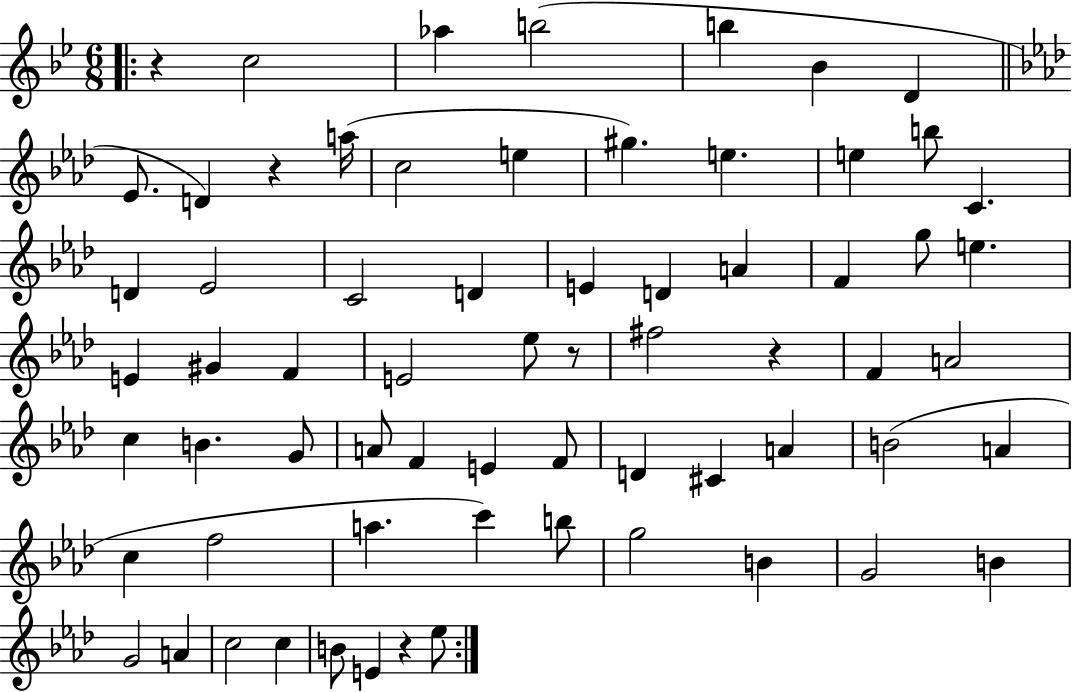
X:1
T:
M:6/8
L:1/8
K:Bb
|: z2 c4 | _a2 (=b4 | =b2 _B2 D2 ||
K:Ab
E3/2 =D2) z2 (=a/2 | c4 =e2 | ^g3) =e3 | =e2 =b C3 |
=D2 E4 | C4 =D2 | =E2 =D2 =A2 | F2 g =e3 |
=E2 ^G2 F2 | =E4 _e z | ^f4 z2 | F2 =A4 |
c2 =B3 G | =A F2 =E2 F | =D2 ^C2 =A2 | (=B4 =A2 |
c2 f4 | =a3 c'2) =b | g4 =B2 | G4 =B2 |
G4 =A2 | c4 c2 | =B =E2 z2 _e :|